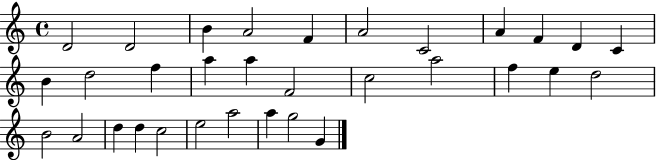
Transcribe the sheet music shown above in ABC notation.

X:1
T:
M:C
L:1/8
K:C
D4 D4 | B2 A4 F2 | A4 C4 | A2 F2 D2 C2 |
B2 d4 f2 | a2 a2 F4 | c4 a4 | f2 e2 d4 |
B4 A4 | d2 d2 c4 | e4 a4 | a2 g4 G2 |]